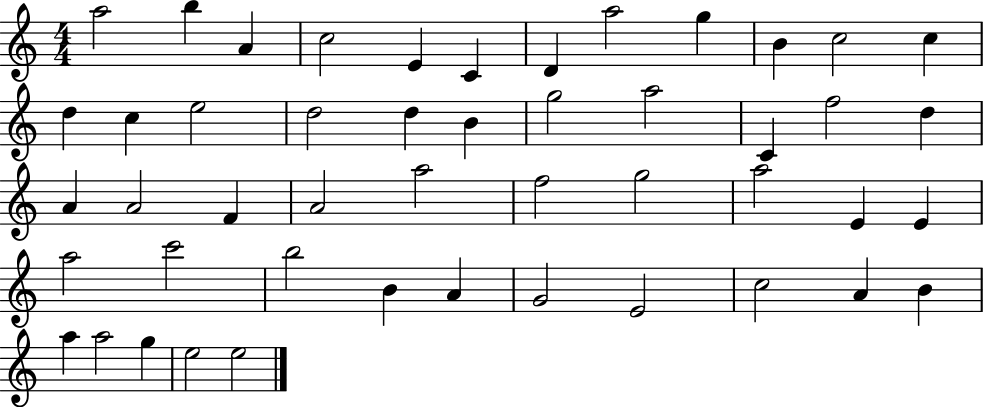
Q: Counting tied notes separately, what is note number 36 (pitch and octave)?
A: B5